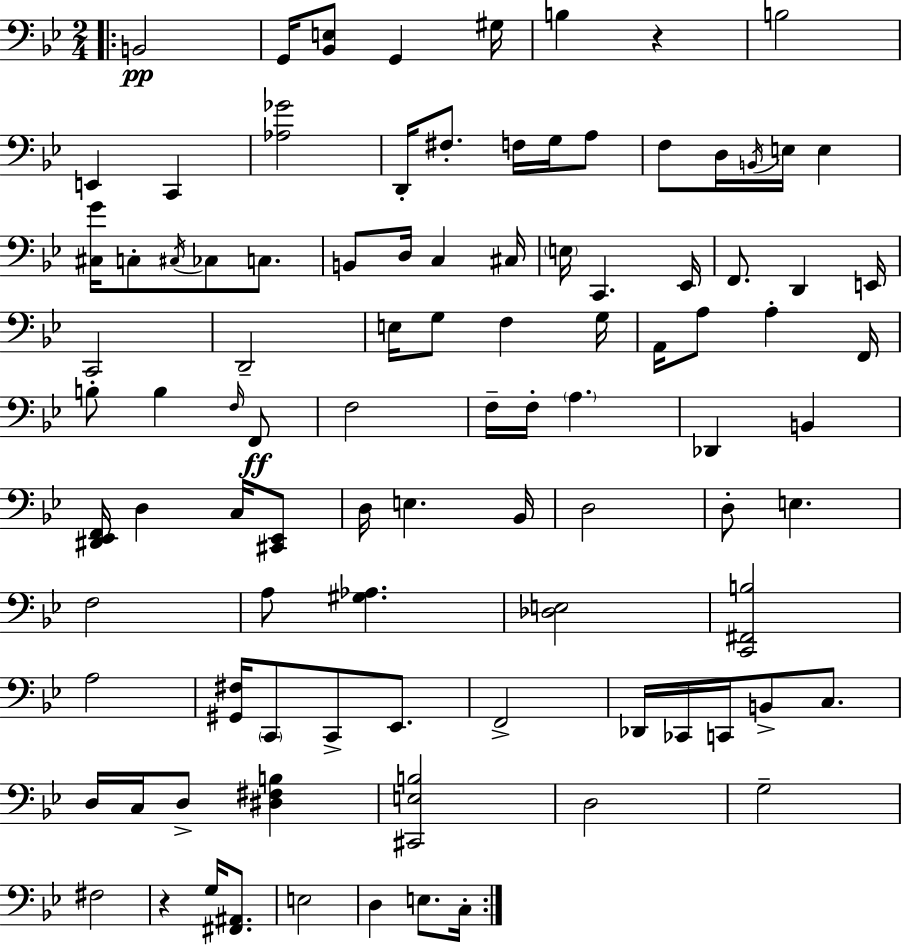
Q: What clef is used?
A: bass